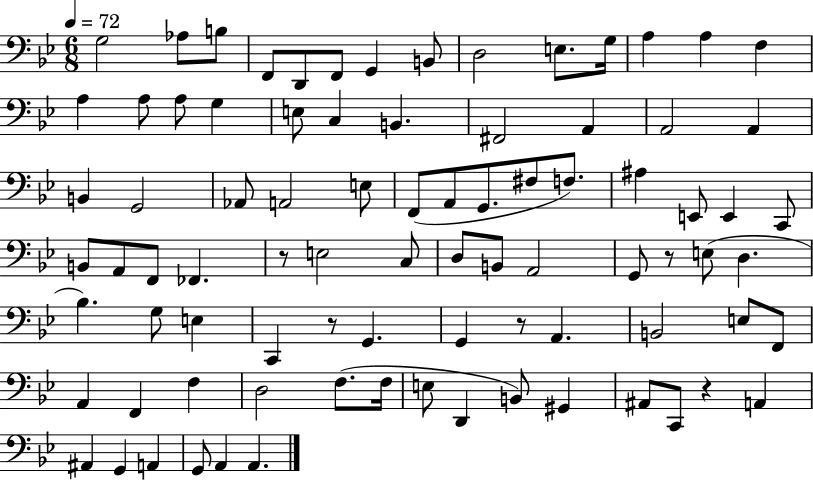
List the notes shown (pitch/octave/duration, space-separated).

G3/h Ab3/e B3/e F2/e D2/e F2/e G2/q B2/e D3/h E3/e. G3/s A3/q A3/q F3/q A3/q A3/e A3/e G3/q E3/e C3/q B2/q. F#2/h A2/q A2/h A2/q B2/q G2/h Ab2/e A2/h E3/e F2/e A2/e G2/e. F#3/e F3/e. A#3/q E2/e E2/q C2/e B2/e A2/e F2/e Fb2/q. R/e E3/h C3/e D3/e B2/e A2/h G2/e R/e E3/e D3/q. Bb3/q. G3/e E3/q C2/q R/e G2/q. G2/q R/e A2/q. B2/h E3/e F2/e A2/q F2/q F3/q D3/h F3/e. F3/s E3/e D2/q B2/e G#2/q A#2/e C2/e R/q A2/q A#2/q G2/q A2/q G2/e A2/q A2/q.